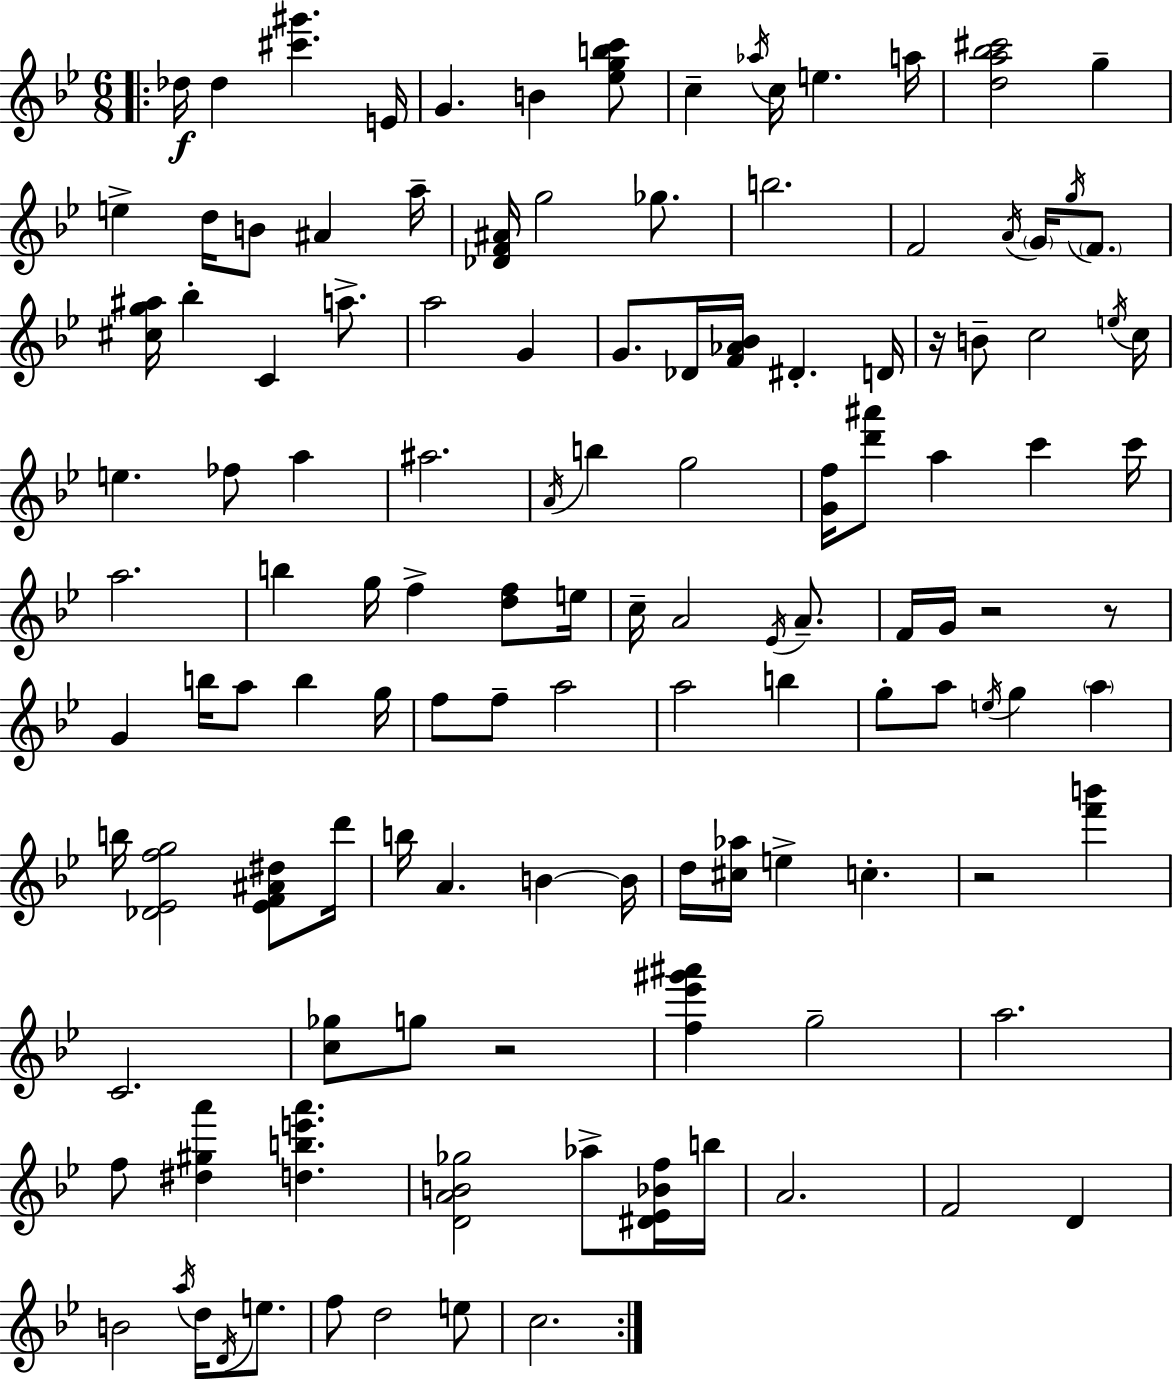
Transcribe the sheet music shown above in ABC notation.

X:1
T:
M:6/8
L:1/8
K:Gm
|: !f!_d/2 _d2 [^c'^g']3 =E/2 | G3 =B2 [eg=bc'] | !tenuto!c2 {/_a/2} c/2 =e3 =a/2 | [dab^c']4 !tenuto!g2 |
!accent!=e2 d/2 =B ^A2 !tenuto!=a/2 | [_DF^A]/2 g4 _g3/2 | =b6 | F4 {/A/2} G/2 {/g/2} F3/2 |
[^cg^a]/2 .b2 =C2 !accent!=a3/2 | a4 G2 | G3/2 _D/2 [F_AB]/2 .^D3 =D/2 | z/2 !tenuto!=B c4 {/=e/2} c/2 |
=e3 _f a2 | ^a6 | {/A/2} =b2 g4 | [Gf]/2 [d'^a'] =a2 c'2 c'/2 |
a6 | =b2 g/2 !accent!f2 [df] =e/2 | !tenuto!c/2 A4 {/E/2} !tenuto!A3/2 | F/2 G/2 z4 z |
G2 =b/2 a =b2 g/2 | f !tenuto!f a4 | a4 =b2 | .g a {/=e/2} g2 a2 |
=b/2 [_DEfg]4 [EF^A^d] =d'/2 | =b/2 A3 =B2- =B/2 | d/2 [^c_a]/2 !accent!=e2 .=c3 | z4 [f'=b']2 |
C6 | [c_g] =g z4 | [fe'^g'^a']2 !tenuto!=g4 | a6 |
f [^d^ga']2 [=d=b=e'a']3 | [DA=B_g]4 !accent!_a [^DE_Bf]/2 =b/2 | A6 | F4 D2 |
=B4 {/a/2} d/2 {/D/2} =e3/2 | f d4 =e | c6 :|